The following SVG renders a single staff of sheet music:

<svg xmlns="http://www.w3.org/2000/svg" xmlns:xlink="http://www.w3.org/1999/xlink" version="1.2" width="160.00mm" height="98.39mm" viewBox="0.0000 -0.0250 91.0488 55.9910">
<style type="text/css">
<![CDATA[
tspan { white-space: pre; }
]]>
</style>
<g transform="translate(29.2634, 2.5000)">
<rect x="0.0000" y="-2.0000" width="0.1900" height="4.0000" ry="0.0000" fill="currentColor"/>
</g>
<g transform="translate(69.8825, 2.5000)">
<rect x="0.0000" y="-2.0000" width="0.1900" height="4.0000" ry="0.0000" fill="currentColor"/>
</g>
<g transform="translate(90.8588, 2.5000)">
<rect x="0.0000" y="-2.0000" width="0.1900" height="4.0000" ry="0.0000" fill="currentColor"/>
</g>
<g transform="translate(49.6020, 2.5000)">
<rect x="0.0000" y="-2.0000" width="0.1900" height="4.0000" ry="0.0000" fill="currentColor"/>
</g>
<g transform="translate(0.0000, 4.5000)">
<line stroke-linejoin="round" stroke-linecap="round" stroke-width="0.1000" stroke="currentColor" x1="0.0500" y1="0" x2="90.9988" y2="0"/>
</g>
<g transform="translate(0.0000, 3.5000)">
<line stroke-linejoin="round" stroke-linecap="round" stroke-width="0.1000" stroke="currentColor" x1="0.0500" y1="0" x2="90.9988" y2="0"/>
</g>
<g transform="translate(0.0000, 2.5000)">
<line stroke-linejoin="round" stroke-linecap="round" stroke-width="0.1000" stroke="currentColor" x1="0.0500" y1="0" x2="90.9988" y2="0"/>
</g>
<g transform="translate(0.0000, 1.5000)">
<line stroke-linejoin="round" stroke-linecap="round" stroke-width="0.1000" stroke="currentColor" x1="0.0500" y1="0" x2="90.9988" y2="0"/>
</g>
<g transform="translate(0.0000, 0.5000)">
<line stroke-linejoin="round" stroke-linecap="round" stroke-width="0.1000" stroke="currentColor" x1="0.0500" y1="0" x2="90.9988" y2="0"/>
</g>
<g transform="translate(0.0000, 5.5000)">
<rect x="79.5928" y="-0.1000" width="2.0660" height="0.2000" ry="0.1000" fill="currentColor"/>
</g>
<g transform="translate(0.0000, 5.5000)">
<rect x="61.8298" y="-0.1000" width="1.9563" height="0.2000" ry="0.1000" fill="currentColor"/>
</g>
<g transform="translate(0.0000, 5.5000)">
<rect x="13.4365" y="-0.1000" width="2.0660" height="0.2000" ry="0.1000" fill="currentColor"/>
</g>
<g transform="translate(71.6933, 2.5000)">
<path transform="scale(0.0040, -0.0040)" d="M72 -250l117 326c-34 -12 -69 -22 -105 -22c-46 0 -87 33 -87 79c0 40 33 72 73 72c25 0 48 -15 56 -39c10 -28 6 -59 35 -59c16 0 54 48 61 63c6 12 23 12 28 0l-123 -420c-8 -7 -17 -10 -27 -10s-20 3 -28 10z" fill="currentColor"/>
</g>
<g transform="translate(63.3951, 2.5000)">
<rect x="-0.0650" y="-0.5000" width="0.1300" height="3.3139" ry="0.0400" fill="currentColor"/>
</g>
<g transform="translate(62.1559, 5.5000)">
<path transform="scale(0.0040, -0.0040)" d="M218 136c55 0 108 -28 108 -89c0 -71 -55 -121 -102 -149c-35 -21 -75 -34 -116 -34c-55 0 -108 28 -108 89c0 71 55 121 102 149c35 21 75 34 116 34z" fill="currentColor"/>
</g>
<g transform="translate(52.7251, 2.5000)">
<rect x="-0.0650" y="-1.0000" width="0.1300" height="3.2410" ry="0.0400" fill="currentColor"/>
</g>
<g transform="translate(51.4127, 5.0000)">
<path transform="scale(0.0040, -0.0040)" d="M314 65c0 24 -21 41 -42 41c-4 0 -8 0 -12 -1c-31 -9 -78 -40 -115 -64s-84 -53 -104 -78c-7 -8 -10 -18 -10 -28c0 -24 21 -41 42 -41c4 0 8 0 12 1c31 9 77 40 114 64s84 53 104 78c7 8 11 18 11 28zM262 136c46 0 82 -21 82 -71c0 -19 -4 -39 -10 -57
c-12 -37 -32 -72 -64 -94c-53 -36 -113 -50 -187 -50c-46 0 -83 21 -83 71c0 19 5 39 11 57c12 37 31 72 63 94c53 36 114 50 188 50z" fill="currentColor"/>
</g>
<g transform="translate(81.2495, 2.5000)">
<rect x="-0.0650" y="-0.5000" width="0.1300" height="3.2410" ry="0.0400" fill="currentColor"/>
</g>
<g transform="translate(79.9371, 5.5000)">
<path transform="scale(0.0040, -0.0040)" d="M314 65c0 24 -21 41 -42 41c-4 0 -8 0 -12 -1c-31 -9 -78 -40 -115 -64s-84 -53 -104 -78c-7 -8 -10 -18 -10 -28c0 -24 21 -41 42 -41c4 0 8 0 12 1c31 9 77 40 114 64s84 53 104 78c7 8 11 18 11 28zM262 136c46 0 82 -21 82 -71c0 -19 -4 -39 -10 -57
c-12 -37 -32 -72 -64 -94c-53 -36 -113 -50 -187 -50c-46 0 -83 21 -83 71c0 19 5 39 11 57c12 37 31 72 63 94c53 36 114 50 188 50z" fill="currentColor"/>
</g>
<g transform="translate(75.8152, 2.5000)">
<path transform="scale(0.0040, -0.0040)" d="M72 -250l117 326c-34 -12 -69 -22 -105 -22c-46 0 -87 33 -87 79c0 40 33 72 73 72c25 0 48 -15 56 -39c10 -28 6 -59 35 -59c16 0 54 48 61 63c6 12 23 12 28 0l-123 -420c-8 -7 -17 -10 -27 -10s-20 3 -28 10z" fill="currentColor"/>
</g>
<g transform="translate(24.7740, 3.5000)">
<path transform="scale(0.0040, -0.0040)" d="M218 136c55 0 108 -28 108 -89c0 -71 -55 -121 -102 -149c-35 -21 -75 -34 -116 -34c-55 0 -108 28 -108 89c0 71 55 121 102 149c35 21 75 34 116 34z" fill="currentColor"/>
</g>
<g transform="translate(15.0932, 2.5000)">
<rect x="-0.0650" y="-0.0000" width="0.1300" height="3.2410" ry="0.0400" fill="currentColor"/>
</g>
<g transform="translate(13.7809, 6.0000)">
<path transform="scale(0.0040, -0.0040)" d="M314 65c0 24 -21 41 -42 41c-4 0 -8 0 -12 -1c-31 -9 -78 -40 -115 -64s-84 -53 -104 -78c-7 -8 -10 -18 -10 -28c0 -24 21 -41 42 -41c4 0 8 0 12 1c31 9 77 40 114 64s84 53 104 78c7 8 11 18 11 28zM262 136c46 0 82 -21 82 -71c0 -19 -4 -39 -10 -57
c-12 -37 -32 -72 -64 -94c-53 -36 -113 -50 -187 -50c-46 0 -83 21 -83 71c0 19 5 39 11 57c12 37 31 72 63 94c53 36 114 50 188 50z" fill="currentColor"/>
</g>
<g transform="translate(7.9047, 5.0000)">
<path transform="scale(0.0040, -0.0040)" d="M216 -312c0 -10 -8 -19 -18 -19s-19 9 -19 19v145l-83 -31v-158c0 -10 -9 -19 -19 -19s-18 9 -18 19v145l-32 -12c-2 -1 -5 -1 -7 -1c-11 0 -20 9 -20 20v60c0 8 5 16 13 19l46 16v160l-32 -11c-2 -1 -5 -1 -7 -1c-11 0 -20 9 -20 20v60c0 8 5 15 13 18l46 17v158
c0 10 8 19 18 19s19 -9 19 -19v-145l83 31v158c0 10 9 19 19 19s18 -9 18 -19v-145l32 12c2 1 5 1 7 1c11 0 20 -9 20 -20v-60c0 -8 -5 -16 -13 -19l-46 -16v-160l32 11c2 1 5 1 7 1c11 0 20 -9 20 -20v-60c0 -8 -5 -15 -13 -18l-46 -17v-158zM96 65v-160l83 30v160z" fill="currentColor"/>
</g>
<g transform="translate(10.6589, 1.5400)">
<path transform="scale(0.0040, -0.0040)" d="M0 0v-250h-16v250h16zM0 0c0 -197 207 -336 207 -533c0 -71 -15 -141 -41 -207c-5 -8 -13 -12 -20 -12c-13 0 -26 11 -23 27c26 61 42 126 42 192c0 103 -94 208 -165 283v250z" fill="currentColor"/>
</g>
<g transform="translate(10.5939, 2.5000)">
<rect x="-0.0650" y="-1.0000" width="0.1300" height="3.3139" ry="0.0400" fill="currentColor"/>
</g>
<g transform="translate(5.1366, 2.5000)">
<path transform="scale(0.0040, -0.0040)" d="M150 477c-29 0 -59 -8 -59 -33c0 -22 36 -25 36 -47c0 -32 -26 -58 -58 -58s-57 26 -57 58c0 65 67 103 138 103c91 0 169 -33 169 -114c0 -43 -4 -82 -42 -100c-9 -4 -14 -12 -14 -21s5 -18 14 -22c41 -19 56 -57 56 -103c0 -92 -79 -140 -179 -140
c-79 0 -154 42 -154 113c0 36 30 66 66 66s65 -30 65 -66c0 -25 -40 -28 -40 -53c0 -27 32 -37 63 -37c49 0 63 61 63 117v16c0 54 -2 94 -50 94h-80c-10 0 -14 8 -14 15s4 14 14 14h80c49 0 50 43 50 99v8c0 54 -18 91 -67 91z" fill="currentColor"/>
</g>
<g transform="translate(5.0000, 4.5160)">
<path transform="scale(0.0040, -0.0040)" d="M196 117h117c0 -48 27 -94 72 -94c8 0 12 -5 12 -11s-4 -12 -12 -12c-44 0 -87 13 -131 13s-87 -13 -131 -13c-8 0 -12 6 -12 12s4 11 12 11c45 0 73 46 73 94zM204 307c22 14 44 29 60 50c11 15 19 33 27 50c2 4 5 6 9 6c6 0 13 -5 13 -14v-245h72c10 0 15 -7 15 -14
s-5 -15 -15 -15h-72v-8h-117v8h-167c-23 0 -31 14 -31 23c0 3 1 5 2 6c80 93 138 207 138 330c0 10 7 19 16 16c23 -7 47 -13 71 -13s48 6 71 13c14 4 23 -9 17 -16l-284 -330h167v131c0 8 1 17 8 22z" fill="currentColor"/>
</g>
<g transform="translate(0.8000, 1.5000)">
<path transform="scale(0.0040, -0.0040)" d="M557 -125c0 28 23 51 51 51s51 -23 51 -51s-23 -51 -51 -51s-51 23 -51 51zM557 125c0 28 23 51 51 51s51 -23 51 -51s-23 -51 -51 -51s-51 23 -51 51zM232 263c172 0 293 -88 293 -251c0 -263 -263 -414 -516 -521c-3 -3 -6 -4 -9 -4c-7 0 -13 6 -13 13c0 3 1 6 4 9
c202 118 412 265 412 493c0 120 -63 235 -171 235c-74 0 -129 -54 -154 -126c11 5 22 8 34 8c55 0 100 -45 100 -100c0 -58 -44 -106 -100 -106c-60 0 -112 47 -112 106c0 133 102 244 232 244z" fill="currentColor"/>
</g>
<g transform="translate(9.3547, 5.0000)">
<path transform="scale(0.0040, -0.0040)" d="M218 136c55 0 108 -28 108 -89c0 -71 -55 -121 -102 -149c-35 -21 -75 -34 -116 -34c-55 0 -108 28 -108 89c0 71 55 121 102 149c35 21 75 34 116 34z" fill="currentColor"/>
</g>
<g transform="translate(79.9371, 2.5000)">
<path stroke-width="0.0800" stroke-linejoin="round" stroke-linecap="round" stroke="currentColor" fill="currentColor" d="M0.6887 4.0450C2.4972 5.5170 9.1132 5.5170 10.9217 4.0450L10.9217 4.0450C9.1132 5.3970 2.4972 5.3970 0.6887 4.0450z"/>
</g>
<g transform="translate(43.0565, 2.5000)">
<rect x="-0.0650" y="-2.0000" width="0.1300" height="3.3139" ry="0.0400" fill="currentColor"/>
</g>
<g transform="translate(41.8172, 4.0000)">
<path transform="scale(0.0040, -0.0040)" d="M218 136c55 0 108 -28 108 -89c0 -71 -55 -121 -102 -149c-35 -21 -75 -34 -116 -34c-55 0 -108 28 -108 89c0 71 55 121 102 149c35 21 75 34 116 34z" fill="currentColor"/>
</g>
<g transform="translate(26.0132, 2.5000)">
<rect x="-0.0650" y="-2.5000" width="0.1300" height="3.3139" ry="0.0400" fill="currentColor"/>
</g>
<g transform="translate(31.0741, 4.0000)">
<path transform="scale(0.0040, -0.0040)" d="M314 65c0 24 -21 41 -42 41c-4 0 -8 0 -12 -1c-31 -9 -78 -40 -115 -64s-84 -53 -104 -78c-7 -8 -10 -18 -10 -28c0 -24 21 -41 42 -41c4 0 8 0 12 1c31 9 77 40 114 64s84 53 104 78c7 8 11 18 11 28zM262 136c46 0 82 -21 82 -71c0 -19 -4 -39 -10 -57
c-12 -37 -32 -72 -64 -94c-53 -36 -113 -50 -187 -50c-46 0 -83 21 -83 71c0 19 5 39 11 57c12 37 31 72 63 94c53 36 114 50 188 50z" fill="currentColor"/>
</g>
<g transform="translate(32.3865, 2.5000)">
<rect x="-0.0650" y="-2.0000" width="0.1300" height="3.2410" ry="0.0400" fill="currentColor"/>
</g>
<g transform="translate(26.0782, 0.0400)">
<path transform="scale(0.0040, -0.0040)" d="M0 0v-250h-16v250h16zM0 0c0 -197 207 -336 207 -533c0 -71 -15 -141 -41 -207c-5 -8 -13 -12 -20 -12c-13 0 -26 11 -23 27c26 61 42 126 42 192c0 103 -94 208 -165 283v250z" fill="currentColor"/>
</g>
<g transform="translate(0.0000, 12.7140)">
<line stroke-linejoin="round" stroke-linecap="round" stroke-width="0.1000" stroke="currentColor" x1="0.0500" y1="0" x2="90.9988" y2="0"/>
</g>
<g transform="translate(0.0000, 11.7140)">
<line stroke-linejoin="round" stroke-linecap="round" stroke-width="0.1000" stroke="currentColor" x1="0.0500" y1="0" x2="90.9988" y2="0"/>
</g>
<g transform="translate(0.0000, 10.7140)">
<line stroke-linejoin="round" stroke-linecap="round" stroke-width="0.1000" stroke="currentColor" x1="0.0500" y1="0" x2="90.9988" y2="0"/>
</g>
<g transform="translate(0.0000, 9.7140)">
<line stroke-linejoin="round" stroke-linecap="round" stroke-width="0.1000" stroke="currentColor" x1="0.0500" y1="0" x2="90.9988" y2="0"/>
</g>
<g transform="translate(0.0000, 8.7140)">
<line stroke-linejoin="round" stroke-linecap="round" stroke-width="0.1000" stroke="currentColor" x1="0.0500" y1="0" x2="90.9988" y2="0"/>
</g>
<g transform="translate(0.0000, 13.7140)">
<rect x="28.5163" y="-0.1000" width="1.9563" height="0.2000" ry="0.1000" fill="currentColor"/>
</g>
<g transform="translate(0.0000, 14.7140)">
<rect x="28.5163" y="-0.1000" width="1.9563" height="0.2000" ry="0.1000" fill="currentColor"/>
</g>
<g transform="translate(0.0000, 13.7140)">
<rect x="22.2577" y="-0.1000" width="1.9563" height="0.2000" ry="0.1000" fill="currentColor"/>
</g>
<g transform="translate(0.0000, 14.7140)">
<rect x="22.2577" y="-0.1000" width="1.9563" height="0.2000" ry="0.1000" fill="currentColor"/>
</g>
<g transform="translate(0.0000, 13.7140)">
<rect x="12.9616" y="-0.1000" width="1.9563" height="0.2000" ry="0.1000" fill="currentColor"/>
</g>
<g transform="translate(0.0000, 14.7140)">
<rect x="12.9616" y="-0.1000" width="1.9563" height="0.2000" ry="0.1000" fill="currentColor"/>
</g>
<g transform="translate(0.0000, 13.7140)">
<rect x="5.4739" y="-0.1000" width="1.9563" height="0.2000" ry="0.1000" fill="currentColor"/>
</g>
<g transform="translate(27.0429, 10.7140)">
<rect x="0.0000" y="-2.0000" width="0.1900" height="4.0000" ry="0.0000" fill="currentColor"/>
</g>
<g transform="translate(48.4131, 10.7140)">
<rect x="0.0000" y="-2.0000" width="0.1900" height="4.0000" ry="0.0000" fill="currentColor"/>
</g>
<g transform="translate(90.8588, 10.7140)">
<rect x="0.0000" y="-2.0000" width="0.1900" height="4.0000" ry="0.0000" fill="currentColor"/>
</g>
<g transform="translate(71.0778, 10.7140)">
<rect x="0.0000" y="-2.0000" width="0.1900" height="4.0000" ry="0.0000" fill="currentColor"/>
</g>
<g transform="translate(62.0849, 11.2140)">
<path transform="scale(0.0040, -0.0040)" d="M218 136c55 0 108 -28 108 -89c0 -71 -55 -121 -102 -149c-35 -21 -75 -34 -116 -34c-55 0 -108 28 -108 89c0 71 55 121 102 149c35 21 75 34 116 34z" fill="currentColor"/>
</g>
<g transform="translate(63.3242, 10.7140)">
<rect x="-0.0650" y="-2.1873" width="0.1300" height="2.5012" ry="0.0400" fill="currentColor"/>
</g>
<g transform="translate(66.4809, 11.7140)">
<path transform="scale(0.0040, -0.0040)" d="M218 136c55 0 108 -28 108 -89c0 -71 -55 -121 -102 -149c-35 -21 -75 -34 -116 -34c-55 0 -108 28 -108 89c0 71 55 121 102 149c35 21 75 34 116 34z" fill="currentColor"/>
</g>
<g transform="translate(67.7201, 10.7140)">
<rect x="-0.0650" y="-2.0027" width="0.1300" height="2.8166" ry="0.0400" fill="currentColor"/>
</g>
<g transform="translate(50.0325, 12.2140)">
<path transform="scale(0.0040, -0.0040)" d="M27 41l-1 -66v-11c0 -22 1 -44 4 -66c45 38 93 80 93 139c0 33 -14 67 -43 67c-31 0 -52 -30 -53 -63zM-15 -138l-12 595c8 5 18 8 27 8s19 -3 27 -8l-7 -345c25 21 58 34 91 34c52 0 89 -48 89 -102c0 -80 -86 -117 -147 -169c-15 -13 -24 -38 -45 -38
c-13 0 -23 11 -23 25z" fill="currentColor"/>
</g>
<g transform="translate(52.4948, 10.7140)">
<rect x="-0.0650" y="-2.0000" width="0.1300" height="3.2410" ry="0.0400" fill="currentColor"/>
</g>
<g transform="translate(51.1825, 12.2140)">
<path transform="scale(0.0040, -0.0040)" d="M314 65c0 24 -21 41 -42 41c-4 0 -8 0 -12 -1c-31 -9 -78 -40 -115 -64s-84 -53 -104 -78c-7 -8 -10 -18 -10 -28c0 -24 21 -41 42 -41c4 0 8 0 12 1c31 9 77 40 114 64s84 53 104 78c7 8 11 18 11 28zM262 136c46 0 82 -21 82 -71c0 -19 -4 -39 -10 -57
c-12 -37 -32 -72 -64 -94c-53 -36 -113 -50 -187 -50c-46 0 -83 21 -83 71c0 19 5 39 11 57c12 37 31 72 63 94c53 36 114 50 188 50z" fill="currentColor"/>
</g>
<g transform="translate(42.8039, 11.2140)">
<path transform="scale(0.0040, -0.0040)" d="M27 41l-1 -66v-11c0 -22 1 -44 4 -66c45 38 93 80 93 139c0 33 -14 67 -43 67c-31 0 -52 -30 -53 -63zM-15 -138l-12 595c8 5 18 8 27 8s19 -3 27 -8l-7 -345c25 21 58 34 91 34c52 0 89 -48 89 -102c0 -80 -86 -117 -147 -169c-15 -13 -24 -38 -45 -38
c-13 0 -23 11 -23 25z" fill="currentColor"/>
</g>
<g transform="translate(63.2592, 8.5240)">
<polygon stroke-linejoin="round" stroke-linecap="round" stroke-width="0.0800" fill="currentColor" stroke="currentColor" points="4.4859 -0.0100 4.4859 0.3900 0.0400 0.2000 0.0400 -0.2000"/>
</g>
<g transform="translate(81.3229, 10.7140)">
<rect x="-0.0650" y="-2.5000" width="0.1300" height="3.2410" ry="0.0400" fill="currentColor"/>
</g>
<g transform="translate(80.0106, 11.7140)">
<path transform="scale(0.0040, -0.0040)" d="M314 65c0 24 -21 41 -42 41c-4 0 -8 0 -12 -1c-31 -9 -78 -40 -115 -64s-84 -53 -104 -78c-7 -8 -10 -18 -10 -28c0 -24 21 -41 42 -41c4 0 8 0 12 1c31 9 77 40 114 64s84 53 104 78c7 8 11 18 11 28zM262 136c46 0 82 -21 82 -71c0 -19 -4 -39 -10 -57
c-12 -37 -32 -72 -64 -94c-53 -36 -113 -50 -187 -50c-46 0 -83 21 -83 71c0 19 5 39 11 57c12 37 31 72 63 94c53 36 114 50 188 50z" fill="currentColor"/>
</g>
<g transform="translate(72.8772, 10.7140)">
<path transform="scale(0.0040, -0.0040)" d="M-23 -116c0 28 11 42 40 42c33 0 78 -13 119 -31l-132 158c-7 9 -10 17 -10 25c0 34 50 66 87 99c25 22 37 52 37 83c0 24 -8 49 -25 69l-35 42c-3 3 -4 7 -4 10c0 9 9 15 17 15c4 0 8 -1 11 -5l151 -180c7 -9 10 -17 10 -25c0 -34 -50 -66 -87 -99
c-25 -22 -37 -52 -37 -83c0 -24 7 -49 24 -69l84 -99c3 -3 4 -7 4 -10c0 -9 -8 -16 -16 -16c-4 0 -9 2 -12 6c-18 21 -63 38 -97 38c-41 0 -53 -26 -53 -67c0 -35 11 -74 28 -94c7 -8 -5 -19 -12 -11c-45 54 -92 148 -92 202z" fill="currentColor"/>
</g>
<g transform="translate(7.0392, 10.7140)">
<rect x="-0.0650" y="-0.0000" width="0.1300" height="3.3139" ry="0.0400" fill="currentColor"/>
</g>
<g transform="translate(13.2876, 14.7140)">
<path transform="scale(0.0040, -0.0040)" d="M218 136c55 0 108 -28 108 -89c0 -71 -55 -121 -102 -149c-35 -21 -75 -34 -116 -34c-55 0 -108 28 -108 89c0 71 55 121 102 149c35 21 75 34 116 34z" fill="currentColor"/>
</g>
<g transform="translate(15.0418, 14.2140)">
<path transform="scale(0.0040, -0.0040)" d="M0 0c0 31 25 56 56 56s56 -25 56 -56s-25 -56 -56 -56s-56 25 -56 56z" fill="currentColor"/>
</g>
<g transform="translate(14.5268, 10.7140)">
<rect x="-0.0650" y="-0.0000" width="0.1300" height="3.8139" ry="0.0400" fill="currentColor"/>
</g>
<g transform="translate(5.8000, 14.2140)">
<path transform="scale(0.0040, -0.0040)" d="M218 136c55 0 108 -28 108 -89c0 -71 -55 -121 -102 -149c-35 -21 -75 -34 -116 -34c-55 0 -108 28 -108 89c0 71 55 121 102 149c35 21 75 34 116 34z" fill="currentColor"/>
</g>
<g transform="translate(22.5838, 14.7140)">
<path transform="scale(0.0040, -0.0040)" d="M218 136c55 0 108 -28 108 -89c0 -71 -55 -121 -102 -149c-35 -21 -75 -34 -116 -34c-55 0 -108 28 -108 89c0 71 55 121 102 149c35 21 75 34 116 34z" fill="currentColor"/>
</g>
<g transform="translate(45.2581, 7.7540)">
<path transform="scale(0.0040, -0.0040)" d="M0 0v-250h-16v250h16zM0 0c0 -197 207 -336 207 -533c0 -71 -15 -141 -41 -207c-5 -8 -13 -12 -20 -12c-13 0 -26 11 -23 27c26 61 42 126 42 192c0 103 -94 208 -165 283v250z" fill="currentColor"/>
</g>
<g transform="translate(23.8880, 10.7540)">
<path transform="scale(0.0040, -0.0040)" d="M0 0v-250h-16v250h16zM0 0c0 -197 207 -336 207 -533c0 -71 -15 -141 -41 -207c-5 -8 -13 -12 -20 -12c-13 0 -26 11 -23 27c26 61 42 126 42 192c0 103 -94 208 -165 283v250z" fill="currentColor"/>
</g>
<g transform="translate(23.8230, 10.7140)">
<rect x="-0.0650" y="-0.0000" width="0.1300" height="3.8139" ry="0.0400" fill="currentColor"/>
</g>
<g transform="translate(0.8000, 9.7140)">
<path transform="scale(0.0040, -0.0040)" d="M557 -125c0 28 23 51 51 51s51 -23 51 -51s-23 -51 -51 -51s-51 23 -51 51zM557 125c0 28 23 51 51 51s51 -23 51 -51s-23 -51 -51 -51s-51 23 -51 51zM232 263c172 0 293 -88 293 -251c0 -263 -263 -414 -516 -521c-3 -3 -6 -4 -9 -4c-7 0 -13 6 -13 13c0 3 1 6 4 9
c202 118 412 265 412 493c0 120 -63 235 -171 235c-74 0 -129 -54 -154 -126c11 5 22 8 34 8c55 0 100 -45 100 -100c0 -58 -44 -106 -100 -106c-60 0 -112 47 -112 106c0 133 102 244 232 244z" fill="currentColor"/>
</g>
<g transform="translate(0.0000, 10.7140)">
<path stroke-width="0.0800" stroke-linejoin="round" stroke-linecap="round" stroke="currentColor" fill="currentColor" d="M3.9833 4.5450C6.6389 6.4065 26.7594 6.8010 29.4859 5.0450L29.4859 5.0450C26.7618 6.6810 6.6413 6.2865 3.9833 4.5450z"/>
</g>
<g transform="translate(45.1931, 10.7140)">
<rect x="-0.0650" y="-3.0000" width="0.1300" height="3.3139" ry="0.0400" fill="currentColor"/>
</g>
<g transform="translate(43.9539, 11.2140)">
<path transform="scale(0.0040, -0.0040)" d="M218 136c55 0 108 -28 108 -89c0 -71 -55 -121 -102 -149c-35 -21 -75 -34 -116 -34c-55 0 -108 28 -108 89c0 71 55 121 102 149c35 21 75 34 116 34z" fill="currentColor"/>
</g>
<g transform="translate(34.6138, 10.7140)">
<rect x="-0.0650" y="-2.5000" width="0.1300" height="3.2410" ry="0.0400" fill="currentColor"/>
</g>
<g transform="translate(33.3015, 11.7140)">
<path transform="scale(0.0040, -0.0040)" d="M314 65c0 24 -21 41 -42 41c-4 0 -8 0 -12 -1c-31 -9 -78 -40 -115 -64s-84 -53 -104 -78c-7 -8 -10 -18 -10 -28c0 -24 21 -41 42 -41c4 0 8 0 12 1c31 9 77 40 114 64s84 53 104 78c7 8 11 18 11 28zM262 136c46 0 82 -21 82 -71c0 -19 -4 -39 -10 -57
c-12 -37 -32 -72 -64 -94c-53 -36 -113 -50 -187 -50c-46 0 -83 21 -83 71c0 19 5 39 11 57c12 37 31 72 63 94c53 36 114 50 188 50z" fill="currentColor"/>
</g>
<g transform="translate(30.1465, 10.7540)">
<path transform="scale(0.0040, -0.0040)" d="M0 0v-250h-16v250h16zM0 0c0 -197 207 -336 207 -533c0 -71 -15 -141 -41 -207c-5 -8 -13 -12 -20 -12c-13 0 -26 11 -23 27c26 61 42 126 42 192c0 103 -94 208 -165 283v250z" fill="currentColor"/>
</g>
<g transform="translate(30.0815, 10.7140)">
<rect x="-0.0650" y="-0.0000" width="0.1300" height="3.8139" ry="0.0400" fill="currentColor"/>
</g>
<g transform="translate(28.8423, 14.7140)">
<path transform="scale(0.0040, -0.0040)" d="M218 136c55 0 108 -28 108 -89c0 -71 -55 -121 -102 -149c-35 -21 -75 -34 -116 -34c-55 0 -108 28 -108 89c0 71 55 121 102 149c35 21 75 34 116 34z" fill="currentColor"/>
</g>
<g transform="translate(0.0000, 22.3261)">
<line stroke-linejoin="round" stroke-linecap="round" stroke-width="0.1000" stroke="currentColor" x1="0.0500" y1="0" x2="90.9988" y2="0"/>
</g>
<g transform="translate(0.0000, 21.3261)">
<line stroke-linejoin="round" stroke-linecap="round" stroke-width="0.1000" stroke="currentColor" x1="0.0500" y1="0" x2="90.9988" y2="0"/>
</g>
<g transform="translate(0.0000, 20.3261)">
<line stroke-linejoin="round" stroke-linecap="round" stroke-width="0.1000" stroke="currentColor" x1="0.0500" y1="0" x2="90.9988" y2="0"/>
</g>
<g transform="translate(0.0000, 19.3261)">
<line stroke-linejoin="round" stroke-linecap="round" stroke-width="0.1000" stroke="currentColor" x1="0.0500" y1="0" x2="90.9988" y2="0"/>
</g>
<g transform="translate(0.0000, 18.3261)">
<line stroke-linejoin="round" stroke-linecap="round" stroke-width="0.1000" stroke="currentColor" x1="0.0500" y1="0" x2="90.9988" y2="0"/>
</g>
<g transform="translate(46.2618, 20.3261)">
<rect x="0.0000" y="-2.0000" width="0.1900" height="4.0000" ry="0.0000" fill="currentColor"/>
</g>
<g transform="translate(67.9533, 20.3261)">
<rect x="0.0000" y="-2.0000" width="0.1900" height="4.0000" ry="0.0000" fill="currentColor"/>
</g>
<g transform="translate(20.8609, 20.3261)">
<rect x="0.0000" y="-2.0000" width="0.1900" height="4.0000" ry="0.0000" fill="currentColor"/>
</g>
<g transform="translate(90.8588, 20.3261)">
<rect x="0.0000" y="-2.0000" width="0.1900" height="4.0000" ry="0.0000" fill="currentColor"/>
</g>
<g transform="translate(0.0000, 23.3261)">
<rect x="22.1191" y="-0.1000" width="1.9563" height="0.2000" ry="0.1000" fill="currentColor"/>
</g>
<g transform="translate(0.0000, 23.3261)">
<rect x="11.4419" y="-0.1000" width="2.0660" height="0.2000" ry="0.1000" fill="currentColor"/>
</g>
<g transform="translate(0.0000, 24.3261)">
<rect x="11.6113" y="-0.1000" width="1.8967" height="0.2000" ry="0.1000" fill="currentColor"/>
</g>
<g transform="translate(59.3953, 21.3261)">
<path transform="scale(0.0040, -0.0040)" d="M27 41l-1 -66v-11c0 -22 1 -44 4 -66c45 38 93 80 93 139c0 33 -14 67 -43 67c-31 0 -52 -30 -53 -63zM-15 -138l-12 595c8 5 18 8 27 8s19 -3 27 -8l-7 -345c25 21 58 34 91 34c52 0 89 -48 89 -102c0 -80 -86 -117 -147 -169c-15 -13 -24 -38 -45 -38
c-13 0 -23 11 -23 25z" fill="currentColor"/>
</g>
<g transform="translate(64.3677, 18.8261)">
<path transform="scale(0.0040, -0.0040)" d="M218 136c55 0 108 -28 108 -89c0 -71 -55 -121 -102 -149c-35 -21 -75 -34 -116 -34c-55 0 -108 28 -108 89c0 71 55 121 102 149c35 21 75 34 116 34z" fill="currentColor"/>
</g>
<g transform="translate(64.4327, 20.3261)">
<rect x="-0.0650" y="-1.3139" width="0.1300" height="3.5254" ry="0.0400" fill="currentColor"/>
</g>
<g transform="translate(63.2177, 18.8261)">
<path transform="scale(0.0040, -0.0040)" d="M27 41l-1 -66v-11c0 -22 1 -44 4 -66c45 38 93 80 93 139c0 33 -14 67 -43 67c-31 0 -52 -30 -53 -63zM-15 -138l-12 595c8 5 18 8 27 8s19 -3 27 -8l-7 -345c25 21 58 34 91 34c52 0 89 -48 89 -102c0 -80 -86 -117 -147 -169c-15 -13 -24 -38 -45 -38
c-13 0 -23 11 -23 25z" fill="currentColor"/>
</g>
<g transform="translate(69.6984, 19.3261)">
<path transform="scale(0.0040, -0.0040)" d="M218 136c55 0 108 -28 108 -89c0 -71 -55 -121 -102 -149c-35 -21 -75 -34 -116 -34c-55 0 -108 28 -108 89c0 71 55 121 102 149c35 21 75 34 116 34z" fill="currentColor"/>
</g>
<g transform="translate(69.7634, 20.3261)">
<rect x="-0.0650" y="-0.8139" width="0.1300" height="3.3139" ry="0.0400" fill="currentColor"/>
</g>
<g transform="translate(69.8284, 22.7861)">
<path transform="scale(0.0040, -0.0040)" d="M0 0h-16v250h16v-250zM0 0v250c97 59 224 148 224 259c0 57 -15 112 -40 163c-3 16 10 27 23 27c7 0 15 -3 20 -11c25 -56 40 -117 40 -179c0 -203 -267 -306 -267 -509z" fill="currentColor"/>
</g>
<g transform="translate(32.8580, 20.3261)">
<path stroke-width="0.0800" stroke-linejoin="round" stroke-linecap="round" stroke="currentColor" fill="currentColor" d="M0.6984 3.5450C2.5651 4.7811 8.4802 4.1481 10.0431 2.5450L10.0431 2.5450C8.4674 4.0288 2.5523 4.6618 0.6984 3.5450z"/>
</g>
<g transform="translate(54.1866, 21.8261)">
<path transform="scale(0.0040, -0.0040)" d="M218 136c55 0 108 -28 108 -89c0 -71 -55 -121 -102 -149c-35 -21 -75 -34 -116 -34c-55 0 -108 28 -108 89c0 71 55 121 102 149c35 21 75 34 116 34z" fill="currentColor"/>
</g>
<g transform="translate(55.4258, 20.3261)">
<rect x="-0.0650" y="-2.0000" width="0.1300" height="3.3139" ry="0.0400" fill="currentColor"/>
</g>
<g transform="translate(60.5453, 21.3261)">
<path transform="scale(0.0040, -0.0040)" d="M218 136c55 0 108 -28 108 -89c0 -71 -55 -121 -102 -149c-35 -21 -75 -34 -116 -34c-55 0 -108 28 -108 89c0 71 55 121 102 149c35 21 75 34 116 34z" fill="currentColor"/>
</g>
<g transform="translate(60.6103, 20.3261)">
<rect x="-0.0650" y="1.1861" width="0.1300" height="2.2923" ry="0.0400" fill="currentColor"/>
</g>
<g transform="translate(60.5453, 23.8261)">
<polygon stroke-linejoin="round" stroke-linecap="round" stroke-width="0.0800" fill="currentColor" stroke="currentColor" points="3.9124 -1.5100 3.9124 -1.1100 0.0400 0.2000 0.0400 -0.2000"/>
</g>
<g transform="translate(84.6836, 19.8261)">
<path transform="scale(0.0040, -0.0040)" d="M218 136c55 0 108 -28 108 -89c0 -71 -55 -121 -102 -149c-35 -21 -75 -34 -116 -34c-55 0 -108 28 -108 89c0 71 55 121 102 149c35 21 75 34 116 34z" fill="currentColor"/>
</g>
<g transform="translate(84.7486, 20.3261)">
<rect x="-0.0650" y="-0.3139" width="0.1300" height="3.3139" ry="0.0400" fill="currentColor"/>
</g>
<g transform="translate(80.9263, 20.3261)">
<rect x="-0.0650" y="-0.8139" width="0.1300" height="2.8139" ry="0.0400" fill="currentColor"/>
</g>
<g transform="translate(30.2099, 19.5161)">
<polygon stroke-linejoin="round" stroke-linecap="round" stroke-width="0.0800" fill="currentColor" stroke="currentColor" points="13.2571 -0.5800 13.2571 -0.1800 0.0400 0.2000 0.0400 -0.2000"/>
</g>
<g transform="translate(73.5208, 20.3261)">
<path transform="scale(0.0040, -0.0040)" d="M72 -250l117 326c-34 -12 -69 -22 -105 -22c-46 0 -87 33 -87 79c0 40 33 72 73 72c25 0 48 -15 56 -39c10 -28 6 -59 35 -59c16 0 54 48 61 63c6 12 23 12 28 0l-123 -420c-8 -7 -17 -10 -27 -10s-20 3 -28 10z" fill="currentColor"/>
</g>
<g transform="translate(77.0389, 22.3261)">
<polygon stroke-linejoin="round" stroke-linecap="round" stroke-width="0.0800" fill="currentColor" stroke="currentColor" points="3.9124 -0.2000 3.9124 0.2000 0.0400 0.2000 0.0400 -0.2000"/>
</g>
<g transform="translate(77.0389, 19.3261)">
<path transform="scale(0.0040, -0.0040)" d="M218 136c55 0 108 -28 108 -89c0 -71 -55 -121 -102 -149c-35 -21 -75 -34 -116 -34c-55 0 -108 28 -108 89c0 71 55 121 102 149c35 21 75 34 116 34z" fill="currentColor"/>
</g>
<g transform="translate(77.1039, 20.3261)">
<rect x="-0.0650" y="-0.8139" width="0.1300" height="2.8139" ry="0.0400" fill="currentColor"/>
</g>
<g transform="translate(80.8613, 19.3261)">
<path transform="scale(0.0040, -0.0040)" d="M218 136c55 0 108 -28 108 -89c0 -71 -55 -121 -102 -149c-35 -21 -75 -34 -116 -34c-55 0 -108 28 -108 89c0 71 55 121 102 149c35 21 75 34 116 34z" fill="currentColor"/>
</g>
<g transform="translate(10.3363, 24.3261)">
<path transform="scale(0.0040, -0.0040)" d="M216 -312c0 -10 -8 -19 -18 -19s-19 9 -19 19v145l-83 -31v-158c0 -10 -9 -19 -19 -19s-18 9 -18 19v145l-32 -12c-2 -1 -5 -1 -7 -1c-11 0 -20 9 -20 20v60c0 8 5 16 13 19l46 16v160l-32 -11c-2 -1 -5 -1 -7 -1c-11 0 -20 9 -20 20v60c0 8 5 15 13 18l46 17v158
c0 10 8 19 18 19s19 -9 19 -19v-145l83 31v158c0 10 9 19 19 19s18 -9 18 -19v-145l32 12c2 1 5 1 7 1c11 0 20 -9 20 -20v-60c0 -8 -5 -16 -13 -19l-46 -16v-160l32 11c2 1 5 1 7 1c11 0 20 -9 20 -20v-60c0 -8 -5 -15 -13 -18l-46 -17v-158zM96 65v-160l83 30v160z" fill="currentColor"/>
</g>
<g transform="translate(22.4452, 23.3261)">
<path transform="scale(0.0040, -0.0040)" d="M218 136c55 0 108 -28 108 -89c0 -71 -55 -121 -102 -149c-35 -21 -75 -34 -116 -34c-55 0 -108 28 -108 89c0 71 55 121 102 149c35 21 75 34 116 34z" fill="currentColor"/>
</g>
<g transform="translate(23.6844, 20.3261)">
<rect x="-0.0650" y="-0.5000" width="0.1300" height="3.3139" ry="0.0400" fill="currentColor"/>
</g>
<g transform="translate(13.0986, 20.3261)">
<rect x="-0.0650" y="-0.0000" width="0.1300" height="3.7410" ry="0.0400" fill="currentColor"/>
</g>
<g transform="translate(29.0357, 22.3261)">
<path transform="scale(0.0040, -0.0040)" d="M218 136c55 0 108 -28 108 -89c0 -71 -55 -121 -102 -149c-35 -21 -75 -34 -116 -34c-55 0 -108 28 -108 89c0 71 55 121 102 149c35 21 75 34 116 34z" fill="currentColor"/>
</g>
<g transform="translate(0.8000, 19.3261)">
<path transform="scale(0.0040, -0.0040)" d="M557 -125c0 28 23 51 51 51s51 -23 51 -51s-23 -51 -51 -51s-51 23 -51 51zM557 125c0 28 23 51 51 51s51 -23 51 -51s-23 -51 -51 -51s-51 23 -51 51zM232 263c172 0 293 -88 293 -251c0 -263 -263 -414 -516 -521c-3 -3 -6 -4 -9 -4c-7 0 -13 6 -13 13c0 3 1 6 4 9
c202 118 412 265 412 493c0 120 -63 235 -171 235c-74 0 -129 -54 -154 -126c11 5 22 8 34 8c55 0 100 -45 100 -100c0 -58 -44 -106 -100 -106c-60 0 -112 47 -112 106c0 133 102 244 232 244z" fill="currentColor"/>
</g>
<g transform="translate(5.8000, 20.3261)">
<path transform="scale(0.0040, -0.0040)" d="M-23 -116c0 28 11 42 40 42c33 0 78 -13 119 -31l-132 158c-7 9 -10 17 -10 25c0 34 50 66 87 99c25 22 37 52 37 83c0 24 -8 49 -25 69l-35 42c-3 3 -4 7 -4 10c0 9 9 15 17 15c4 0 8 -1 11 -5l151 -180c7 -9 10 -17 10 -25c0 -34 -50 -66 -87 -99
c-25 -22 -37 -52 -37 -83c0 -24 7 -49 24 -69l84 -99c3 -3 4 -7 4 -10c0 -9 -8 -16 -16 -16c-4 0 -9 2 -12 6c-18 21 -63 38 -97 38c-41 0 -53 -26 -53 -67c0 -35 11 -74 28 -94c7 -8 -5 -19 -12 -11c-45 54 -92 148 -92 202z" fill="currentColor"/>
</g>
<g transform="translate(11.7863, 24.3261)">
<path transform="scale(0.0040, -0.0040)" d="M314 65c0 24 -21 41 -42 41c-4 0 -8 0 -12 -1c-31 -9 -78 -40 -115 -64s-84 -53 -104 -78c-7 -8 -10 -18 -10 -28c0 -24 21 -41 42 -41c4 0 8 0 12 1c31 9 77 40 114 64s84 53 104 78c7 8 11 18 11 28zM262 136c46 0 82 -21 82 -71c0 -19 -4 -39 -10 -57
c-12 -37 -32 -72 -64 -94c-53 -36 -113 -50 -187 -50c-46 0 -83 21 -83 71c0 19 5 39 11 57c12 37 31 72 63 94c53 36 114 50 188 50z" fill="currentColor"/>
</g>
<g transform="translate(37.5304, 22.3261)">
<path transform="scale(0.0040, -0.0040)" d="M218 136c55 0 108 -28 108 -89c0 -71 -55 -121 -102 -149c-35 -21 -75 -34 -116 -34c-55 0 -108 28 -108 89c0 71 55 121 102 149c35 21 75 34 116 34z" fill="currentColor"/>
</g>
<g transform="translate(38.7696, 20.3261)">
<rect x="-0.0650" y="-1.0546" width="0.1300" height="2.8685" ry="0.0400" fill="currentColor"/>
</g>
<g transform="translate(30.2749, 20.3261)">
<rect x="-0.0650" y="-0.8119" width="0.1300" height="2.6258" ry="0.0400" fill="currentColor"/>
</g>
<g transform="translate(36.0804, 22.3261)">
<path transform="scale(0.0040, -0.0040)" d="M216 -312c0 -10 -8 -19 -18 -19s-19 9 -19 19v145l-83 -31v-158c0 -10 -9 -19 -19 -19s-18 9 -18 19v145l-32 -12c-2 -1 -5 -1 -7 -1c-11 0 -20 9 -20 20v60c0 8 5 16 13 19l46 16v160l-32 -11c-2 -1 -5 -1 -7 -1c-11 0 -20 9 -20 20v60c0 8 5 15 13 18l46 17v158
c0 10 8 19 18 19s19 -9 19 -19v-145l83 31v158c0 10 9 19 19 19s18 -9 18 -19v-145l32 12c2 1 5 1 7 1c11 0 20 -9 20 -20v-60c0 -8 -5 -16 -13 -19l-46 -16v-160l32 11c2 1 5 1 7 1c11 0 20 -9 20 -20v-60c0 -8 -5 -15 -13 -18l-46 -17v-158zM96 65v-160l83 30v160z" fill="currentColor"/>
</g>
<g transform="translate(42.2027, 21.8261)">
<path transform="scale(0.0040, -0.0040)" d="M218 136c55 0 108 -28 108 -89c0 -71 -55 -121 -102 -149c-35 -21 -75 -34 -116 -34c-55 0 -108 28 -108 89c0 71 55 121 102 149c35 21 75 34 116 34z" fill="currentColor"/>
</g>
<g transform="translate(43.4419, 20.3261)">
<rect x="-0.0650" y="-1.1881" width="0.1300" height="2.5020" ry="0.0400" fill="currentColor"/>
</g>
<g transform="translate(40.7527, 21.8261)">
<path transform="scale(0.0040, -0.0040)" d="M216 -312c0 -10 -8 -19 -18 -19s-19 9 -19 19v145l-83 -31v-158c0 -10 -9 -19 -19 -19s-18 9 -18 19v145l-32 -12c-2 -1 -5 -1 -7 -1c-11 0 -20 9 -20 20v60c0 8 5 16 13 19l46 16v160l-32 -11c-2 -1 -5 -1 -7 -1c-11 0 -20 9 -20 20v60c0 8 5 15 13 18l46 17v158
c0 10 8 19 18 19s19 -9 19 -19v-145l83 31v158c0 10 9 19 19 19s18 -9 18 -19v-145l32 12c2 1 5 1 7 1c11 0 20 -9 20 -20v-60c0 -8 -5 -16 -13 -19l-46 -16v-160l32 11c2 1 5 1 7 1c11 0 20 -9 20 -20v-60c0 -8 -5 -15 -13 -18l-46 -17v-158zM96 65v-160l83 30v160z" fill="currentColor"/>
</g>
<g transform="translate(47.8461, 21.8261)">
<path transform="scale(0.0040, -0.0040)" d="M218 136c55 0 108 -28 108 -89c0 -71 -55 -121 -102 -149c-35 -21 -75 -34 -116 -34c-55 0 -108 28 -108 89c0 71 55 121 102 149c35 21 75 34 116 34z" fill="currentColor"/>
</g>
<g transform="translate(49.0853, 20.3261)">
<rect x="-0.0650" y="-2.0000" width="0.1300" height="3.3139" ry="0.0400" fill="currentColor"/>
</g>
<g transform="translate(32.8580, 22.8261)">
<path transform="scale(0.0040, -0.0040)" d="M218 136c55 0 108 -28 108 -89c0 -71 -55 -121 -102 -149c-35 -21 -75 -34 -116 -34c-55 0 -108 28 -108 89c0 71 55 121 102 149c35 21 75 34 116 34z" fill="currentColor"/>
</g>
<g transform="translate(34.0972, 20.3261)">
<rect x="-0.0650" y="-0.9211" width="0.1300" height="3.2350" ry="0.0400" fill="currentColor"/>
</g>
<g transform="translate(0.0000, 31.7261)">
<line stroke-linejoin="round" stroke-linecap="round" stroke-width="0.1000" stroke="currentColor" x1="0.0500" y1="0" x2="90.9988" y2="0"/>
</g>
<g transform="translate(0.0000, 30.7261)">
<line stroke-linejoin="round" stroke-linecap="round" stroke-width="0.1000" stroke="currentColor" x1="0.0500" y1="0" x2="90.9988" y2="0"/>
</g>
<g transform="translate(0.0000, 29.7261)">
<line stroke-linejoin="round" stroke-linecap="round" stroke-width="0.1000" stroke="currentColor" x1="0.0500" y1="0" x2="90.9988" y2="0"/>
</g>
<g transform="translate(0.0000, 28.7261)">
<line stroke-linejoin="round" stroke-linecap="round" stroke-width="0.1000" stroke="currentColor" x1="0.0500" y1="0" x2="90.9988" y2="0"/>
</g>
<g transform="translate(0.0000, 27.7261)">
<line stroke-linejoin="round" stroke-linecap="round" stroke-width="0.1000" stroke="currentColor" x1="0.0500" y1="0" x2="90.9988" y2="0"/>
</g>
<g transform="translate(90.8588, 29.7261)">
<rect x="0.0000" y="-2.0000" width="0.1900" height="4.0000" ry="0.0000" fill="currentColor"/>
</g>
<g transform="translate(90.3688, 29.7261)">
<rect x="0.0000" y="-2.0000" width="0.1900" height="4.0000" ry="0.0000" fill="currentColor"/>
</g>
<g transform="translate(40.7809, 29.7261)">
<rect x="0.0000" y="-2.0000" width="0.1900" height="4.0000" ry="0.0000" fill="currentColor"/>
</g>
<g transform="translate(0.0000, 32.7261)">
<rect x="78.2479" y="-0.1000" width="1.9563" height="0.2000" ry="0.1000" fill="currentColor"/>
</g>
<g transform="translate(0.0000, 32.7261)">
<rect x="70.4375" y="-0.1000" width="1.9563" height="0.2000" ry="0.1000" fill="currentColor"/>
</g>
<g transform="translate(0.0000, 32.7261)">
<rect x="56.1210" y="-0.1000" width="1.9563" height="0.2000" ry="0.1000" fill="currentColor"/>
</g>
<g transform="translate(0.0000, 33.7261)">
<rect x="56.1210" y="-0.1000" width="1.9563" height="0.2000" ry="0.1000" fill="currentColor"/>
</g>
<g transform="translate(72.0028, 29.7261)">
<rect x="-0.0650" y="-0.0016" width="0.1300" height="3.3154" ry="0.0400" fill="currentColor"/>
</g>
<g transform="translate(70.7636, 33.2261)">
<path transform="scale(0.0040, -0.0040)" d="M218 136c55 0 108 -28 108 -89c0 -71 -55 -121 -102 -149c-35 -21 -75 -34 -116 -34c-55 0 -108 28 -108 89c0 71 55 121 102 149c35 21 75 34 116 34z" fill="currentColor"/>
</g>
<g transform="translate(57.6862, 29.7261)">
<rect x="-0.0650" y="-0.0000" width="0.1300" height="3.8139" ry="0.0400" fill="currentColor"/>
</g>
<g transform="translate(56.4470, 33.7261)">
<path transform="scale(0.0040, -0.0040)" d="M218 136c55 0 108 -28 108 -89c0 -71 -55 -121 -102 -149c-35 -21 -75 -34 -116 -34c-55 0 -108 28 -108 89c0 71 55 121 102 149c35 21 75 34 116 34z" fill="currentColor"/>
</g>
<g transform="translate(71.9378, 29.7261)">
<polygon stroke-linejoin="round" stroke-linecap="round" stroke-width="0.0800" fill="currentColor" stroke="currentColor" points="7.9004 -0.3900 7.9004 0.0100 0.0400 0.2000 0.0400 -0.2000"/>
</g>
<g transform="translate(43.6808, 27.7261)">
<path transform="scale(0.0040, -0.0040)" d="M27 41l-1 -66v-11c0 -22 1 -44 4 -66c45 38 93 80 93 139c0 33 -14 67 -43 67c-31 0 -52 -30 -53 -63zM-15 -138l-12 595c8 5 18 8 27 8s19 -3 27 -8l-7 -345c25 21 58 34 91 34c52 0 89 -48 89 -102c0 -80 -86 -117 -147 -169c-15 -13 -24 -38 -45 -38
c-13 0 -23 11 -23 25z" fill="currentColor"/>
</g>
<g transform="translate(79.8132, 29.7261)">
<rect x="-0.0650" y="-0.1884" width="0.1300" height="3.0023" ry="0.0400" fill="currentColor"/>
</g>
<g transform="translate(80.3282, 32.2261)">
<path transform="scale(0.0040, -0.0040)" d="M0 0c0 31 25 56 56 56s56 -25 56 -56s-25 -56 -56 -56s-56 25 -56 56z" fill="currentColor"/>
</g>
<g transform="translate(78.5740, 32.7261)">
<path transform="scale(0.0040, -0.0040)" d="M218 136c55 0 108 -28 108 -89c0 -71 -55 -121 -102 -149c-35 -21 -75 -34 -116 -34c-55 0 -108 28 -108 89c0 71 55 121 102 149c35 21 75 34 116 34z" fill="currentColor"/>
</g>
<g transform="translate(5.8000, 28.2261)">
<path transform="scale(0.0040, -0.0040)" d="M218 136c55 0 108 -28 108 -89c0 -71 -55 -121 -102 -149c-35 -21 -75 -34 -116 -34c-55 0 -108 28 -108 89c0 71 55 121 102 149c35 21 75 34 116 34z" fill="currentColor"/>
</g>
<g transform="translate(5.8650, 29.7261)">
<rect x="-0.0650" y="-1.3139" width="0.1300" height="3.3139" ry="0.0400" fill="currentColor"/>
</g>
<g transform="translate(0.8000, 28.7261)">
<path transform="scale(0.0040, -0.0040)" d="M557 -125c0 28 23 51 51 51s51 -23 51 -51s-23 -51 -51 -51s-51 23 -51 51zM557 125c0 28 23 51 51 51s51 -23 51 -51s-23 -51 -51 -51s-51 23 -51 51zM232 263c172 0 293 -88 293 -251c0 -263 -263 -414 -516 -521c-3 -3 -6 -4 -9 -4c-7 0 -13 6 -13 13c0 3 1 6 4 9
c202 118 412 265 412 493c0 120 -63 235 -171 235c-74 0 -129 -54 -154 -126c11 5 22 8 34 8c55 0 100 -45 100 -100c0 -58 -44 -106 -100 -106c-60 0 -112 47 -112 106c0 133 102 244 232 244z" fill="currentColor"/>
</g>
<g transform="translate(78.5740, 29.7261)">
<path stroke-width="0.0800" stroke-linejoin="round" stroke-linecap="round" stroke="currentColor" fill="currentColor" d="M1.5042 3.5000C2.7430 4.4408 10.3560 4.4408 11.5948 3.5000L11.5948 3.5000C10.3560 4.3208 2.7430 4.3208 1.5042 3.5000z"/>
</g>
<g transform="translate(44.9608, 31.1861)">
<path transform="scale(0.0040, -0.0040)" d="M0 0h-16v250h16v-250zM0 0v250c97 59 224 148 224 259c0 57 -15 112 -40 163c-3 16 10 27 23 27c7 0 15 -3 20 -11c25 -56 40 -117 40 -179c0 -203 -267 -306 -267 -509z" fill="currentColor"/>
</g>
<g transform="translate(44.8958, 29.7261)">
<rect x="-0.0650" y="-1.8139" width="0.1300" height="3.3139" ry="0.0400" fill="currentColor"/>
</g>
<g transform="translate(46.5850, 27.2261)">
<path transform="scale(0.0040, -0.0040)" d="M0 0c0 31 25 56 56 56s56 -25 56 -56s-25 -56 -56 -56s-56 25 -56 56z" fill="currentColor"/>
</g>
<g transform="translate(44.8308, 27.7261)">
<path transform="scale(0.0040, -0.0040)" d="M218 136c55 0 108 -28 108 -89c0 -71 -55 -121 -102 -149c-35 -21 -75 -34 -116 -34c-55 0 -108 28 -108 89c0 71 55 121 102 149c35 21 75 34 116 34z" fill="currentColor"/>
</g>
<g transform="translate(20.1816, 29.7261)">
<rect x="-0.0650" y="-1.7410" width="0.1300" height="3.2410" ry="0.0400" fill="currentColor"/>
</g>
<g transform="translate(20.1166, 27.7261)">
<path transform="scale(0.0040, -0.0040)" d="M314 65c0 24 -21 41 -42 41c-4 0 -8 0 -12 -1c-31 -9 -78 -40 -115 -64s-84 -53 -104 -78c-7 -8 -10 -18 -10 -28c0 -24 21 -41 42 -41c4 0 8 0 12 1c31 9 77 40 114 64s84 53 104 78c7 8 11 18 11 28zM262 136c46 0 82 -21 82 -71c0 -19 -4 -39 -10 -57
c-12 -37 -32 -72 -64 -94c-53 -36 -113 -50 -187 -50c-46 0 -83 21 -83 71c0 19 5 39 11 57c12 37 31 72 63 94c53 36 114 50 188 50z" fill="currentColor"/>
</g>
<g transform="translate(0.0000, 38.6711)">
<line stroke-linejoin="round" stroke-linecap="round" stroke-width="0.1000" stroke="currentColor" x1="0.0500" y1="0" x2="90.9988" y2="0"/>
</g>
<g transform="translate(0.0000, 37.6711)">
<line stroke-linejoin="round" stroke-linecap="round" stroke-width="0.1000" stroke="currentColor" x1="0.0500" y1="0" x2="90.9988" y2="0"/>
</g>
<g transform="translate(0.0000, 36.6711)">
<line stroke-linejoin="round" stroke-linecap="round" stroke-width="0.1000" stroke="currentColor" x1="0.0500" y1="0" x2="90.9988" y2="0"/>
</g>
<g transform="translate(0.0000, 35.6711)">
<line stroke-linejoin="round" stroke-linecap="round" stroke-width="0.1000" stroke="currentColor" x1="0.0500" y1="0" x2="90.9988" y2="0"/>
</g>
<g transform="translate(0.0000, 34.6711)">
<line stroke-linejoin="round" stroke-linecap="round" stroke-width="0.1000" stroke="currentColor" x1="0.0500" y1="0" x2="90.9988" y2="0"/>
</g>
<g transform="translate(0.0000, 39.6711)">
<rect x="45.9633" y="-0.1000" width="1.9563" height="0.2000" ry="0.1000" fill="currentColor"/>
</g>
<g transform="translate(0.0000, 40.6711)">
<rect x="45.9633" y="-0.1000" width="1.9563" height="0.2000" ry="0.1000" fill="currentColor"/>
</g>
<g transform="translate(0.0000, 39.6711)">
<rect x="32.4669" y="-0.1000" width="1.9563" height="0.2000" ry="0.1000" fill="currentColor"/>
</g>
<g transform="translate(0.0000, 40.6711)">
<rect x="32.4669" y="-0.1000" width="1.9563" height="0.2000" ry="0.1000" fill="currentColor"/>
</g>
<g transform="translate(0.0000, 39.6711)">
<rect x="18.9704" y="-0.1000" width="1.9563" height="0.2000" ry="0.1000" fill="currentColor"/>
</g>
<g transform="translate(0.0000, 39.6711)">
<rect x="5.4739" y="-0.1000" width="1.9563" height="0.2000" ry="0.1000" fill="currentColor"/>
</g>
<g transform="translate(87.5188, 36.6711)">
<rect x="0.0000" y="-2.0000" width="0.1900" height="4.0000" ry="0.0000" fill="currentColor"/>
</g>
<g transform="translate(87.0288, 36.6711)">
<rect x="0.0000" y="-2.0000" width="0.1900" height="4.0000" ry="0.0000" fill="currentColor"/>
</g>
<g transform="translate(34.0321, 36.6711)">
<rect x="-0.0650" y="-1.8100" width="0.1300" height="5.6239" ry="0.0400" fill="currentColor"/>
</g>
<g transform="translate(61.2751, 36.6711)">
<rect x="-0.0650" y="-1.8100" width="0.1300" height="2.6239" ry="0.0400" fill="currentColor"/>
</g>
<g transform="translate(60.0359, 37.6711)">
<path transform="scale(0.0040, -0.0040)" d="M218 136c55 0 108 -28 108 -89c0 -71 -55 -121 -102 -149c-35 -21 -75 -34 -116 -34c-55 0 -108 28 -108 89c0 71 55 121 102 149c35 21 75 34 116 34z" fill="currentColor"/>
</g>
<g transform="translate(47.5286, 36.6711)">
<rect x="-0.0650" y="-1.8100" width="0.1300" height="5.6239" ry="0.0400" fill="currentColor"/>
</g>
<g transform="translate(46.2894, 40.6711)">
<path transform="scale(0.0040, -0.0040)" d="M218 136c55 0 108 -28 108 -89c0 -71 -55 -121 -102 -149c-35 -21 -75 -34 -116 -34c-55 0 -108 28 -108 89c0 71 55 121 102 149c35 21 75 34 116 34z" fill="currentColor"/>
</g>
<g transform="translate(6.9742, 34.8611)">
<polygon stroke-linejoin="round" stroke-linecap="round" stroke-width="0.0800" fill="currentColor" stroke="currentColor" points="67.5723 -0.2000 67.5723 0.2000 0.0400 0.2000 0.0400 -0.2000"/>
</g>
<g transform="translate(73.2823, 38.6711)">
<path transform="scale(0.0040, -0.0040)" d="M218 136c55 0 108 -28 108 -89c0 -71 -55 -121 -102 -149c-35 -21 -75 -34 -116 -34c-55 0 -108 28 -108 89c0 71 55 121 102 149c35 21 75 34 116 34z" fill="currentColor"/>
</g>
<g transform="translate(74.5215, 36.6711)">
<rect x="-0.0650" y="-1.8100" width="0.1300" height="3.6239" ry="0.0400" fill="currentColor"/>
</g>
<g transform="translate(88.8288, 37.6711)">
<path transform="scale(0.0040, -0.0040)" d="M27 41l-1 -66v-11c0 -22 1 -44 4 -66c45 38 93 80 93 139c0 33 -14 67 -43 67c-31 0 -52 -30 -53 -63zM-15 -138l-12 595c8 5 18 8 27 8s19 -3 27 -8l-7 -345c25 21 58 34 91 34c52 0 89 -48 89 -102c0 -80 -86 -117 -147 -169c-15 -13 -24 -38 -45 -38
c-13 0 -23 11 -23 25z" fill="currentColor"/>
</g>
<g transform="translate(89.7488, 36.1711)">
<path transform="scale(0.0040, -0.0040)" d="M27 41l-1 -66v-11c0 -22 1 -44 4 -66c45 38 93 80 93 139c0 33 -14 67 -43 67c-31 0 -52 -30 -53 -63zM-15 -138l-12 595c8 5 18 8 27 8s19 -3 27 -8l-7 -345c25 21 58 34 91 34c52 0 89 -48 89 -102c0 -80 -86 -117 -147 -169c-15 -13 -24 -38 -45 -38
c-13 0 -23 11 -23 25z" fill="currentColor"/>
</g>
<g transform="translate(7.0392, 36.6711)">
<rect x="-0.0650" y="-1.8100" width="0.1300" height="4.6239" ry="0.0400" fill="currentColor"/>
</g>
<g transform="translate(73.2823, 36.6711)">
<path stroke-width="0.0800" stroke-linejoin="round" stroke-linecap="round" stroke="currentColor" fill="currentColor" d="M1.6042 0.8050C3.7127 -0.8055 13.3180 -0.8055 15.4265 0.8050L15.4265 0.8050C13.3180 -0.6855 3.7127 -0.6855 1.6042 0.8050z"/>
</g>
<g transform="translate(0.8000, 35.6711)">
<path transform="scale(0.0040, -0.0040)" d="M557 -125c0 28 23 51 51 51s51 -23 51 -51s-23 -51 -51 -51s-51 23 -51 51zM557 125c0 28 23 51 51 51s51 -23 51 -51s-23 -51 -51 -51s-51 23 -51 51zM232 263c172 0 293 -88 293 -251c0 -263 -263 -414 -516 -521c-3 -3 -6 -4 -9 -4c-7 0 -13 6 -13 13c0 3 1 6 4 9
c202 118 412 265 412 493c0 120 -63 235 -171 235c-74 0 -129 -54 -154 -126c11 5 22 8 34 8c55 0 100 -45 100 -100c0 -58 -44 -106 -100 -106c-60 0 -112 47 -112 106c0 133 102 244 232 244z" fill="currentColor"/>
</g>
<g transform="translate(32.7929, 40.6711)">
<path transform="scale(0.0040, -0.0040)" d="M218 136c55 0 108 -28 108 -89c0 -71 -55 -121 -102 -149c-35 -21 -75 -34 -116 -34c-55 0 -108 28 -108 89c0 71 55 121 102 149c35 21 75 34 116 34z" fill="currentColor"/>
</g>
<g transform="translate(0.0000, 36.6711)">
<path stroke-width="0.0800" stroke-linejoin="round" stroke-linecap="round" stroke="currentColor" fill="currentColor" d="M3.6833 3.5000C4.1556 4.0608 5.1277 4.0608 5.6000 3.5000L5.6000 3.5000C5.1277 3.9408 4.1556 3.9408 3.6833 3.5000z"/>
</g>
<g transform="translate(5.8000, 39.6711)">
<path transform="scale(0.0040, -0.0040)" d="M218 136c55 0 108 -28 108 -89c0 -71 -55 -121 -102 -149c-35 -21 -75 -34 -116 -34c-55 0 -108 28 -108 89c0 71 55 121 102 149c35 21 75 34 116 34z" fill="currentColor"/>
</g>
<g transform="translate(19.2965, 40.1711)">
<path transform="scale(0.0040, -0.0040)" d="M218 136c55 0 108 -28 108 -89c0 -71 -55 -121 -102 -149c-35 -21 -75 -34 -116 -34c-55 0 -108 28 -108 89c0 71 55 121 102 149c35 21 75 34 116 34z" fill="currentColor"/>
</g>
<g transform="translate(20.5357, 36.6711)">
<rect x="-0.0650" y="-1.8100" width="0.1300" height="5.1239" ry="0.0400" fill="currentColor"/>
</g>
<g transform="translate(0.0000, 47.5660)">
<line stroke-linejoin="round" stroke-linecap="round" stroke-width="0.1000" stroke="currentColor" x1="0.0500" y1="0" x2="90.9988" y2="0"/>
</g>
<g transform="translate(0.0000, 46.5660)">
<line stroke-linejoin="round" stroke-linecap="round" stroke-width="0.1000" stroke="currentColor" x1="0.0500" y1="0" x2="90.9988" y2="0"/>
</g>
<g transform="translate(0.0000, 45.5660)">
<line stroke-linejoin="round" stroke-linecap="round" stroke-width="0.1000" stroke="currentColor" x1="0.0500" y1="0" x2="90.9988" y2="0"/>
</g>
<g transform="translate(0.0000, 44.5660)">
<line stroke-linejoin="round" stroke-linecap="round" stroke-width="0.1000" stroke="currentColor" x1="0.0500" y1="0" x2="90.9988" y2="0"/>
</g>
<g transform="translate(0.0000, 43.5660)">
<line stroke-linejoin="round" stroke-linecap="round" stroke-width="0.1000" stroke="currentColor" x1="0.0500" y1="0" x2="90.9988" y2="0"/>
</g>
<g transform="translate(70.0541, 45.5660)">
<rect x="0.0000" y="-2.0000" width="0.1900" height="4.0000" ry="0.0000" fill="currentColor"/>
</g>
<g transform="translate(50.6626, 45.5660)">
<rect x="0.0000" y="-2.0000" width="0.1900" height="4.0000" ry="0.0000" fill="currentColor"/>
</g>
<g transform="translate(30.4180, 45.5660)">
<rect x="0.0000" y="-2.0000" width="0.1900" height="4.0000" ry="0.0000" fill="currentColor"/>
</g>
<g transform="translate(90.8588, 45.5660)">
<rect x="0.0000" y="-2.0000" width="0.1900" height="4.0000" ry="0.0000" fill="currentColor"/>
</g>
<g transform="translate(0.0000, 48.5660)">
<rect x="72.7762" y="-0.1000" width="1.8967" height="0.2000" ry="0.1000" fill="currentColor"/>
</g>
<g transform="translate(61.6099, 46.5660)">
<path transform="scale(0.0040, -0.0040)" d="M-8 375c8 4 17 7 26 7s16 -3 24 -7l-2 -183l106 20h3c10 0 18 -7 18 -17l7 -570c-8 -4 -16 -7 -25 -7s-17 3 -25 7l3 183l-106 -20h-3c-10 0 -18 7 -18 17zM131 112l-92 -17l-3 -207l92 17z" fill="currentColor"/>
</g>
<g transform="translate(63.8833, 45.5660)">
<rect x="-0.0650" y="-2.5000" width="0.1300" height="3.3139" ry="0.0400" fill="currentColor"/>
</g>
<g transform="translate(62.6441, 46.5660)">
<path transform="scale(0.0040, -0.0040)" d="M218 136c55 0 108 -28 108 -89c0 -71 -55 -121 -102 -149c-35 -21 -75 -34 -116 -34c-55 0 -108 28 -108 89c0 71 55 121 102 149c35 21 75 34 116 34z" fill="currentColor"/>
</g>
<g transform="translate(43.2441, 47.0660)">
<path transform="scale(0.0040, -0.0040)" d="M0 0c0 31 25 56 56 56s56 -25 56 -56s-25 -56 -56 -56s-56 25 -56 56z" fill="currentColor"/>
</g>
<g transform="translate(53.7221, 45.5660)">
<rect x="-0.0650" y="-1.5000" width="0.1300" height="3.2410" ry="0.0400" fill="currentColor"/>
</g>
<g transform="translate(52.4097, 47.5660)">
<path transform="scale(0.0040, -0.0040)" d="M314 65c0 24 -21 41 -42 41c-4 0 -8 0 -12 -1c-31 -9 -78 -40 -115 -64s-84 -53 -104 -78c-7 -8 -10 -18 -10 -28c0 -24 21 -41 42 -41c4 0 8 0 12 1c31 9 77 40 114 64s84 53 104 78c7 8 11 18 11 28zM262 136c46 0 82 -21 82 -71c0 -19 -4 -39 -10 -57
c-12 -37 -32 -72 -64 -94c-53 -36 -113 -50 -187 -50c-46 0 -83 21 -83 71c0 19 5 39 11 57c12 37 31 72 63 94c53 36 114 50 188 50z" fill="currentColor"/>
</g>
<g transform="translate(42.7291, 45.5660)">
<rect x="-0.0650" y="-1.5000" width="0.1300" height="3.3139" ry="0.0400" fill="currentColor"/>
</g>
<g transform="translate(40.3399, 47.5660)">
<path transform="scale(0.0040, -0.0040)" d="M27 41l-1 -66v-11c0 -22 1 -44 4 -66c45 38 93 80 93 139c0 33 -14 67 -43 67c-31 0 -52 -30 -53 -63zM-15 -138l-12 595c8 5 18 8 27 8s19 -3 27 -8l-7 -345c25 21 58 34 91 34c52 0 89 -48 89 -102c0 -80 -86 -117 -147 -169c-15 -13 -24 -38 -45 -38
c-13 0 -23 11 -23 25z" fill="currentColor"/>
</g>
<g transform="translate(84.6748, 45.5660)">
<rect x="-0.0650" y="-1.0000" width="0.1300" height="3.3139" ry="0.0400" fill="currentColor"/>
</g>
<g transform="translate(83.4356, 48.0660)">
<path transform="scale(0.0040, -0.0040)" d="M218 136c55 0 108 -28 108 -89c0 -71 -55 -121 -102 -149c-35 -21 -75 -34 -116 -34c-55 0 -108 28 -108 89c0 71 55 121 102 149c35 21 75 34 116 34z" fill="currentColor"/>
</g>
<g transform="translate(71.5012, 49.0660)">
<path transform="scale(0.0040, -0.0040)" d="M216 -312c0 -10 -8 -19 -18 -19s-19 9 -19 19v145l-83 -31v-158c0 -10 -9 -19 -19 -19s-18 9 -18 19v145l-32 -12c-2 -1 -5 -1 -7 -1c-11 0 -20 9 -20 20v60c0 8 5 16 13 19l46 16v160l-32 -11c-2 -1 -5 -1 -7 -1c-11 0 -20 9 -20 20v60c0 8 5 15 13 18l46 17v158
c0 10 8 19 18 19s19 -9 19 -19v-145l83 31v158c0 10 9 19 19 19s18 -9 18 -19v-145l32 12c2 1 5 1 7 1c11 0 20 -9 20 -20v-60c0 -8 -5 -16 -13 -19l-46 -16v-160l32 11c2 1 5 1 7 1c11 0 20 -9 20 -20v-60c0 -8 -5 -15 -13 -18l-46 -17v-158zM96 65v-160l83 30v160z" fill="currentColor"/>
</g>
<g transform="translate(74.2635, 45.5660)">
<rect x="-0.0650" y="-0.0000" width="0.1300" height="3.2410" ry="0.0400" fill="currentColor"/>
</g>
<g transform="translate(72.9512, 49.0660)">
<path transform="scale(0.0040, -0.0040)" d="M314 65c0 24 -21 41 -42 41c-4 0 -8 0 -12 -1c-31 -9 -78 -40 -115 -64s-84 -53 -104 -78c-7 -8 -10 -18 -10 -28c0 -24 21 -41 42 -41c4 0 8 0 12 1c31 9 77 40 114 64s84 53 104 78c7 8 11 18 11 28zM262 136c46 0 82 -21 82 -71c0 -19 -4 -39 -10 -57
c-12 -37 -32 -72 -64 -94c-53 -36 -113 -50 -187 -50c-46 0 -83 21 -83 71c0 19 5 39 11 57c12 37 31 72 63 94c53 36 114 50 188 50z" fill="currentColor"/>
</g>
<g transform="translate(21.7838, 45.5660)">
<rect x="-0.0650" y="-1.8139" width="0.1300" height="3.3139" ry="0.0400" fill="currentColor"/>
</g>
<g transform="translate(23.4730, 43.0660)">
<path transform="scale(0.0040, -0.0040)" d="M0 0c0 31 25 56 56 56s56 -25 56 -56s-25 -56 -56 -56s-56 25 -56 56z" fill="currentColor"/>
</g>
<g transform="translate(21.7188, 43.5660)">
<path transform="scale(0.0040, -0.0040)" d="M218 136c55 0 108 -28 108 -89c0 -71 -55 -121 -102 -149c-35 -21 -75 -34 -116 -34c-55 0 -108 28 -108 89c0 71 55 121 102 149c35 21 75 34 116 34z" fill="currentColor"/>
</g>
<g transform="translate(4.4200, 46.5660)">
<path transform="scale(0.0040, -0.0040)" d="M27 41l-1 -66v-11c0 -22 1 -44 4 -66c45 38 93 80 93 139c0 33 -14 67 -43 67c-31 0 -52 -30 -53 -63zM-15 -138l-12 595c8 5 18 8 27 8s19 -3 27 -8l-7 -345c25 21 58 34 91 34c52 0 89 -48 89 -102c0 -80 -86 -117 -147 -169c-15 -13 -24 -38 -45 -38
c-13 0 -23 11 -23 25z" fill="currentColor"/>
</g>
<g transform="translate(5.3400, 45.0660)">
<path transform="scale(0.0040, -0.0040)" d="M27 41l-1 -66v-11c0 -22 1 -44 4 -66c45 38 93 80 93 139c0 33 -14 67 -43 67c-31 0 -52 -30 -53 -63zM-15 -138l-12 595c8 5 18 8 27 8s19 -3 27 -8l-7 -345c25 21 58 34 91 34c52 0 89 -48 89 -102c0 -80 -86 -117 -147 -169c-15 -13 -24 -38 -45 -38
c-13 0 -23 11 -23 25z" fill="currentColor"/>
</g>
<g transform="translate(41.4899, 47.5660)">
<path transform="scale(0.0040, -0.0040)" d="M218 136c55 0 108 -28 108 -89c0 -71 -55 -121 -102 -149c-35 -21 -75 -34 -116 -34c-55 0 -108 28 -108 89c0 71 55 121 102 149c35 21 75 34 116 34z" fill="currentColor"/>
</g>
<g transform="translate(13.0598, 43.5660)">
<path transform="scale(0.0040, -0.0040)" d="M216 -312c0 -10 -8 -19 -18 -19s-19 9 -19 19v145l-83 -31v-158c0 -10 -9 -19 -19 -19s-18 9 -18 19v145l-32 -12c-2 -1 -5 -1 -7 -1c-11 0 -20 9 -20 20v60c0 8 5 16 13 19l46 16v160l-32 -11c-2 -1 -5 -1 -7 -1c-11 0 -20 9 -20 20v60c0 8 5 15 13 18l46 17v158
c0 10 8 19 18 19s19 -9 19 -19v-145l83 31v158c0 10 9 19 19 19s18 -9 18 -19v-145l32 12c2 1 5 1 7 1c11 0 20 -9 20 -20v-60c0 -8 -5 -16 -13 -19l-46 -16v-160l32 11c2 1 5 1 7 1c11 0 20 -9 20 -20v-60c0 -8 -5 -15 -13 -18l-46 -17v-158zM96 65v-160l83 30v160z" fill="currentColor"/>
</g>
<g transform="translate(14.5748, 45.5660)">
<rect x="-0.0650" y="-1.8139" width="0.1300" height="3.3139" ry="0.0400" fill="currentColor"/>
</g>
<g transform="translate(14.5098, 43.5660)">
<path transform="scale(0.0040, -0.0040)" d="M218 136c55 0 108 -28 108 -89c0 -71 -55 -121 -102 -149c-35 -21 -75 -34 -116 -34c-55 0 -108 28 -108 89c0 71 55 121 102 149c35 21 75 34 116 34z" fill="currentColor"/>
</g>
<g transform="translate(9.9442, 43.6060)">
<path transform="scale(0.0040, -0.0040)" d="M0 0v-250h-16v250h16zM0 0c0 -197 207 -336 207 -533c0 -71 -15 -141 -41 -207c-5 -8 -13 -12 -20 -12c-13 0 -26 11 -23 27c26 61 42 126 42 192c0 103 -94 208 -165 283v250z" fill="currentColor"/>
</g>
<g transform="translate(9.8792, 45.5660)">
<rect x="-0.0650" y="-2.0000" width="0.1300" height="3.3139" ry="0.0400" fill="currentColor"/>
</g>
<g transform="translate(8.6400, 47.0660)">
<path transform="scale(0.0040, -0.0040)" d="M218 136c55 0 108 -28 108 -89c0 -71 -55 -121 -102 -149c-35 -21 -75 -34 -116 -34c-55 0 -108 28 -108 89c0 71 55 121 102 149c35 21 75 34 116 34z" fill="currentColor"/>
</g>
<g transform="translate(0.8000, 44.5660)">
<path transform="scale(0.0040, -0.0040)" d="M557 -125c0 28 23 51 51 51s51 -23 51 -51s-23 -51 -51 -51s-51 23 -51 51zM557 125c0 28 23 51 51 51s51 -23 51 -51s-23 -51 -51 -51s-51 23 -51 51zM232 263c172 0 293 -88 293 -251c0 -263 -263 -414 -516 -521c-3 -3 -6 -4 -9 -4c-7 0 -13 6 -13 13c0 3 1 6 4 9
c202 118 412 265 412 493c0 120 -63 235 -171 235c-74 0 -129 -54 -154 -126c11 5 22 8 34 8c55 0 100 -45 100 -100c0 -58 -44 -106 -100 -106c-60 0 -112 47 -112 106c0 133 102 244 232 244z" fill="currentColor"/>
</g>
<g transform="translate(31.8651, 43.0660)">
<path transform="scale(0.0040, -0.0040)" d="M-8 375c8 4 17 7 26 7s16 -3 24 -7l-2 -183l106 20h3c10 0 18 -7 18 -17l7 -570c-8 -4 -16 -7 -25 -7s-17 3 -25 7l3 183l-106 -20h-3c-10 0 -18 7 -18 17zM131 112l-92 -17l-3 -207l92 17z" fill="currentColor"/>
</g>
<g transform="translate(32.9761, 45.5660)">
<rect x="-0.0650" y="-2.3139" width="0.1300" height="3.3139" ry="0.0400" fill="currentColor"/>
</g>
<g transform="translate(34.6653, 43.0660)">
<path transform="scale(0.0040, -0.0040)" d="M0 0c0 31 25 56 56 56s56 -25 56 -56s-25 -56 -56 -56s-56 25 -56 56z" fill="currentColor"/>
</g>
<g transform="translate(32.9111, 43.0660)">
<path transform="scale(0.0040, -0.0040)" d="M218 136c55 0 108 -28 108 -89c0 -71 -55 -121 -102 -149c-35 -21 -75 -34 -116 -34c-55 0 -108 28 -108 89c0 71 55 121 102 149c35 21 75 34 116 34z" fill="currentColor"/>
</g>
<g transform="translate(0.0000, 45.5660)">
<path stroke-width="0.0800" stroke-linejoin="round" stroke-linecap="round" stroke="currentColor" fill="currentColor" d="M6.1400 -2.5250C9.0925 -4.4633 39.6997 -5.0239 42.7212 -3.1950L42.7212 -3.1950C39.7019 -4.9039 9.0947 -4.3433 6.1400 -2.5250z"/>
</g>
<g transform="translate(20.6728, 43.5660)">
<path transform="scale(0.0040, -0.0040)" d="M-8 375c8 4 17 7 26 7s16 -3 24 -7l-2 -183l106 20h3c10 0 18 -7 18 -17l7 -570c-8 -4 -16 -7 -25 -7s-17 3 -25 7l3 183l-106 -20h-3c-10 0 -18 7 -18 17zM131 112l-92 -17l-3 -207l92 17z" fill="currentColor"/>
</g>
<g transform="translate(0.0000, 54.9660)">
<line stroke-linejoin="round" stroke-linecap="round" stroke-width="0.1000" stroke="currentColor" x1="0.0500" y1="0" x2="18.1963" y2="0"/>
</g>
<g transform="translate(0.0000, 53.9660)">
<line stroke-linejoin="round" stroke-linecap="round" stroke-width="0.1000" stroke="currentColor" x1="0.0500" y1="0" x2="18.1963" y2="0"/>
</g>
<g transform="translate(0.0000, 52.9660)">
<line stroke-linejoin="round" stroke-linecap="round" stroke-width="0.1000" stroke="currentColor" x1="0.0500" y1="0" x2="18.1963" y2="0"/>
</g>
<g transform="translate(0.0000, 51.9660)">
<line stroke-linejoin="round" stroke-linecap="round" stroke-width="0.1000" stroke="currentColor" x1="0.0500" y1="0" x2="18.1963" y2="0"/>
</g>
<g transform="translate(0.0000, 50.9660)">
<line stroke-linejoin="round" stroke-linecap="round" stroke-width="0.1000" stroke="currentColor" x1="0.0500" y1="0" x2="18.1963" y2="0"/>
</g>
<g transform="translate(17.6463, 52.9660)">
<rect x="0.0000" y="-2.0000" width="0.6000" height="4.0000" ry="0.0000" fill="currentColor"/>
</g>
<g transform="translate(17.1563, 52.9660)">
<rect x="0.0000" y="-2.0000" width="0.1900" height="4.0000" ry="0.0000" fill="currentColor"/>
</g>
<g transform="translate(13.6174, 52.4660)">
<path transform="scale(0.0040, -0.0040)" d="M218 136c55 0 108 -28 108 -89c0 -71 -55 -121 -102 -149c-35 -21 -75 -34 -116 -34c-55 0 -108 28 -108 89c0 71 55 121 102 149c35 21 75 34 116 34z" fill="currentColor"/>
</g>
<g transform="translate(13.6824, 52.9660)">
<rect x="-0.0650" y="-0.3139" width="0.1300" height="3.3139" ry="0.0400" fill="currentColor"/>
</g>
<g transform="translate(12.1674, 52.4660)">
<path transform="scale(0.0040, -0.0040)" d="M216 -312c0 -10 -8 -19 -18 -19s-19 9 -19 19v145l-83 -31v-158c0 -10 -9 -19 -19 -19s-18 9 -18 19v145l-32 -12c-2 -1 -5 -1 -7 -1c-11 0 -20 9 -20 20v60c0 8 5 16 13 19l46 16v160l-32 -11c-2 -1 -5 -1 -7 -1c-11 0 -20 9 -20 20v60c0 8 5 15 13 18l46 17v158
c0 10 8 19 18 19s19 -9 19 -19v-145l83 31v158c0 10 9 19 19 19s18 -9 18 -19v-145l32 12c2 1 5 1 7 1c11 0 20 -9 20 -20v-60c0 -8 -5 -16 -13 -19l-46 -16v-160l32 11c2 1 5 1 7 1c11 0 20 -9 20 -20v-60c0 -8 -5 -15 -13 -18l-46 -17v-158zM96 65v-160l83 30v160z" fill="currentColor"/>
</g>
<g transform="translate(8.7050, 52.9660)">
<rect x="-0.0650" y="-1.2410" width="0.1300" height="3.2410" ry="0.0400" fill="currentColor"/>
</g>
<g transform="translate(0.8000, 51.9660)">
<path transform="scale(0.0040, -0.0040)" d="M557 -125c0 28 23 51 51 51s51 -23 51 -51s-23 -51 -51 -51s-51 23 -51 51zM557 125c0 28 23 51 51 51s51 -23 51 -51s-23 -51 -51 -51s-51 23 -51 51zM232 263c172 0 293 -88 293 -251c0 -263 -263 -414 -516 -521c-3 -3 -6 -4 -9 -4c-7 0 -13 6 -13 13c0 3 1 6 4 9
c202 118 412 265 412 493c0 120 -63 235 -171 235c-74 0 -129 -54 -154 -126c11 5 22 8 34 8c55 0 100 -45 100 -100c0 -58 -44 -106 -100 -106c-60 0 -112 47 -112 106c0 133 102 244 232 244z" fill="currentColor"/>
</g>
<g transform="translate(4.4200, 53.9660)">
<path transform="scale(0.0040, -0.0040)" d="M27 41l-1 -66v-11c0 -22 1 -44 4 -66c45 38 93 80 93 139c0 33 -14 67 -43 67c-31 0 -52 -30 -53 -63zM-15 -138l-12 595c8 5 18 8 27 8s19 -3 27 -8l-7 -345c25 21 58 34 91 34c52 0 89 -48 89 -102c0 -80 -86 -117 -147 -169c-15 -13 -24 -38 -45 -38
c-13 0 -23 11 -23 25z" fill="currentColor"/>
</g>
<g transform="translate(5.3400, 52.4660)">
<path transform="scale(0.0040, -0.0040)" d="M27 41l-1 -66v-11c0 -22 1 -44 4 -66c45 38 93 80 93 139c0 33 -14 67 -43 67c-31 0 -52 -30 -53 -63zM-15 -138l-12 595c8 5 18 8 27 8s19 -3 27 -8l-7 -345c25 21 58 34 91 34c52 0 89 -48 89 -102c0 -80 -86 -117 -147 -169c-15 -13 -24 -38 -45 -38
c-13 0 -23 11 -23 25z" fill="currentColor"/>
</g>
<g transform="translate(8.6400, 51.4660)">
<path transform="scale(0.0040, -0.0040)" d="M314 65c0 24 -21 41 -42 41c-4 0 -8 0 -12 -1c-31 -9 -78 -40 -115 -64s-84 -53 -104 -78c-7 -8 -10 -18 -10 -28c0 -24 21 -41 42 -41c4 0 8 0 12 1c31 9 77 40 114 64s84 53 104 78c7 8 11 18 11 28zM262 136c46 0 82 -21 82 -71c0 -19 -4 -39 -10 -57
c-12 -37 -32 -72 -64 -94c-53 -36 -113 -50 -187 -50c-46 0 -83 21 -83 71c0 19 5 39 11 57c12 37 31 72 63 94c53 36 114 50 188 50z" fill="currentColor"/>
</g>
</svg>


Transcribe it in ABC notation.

X:1
T:
M:3/4
L:1/8
K:C clef=bass
^F,, D,,4 B,, | A,,4 A,,2 | F,,4 E,,2 | z z (E,,4 |
D,,2 C,,3 C,, | C,,) B,,4 _C, | _A,,4 C, B,, | z2 B,,4 |
z2 ^C,,4 | E,,2 G,, (F,, ^G,, ^A,,) | A,,2 A,,2 _B,, _G, | F, z F, F, E,2 |
G,2 A,4 | _A,3/2 C,,2 D,, E,,3/2- ||
K:C clef=bass
E,, D,, C,, C,, B,, (G,, ||
K:Gm clef=bass
A,, ^A,2 =A,3 | =B,3 _G,,3) | G,,4 =B,,2 | ^D,,4 F,,2 |
G,4 ^E,2 |]